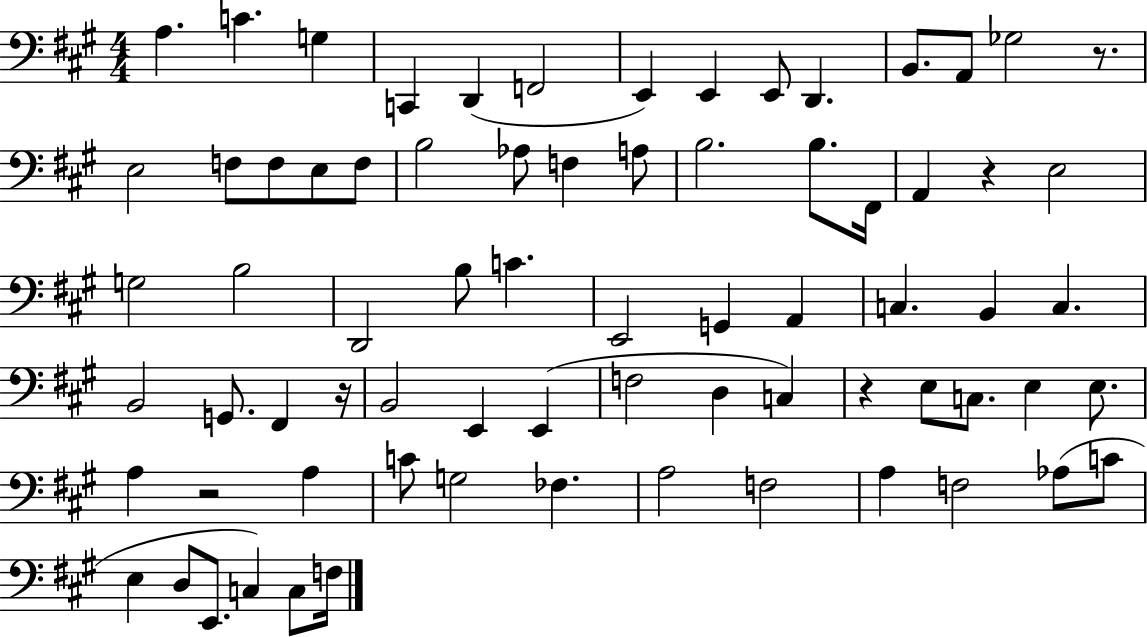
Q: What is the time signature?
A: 4/4